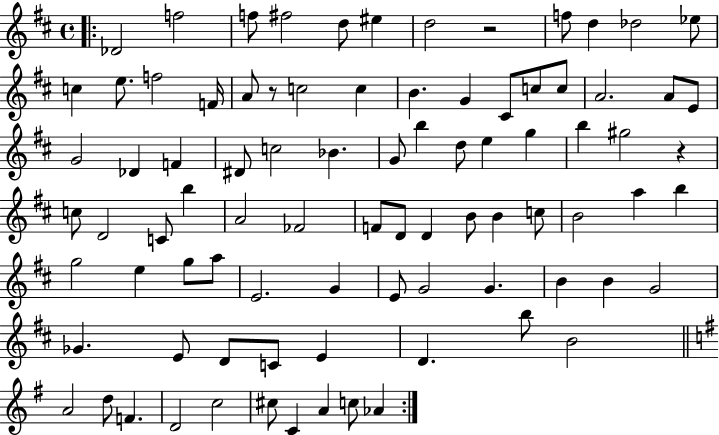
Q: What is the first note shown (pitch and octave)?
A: Db4